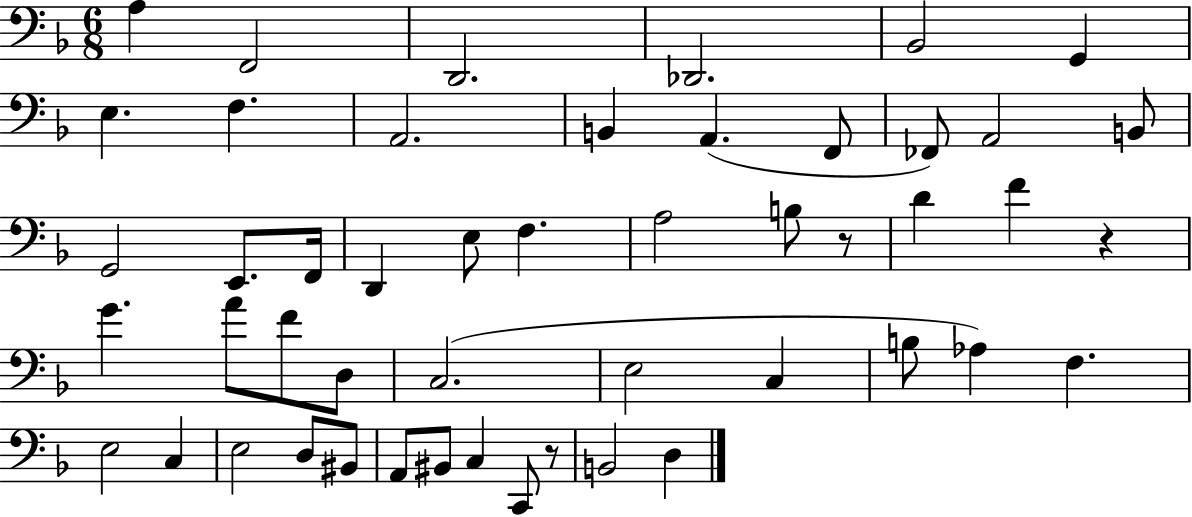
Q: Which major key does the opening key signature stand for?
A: F major